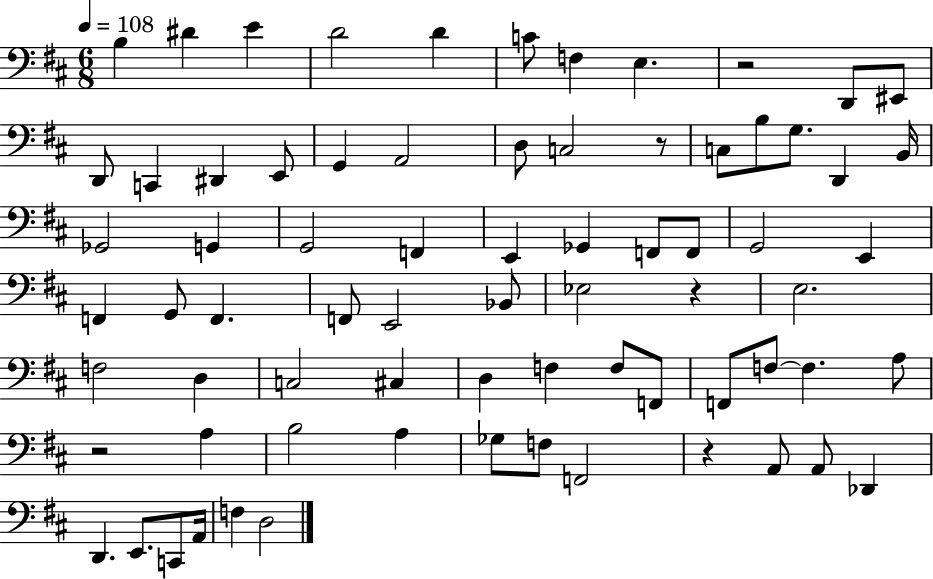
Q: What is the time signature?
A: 6/8